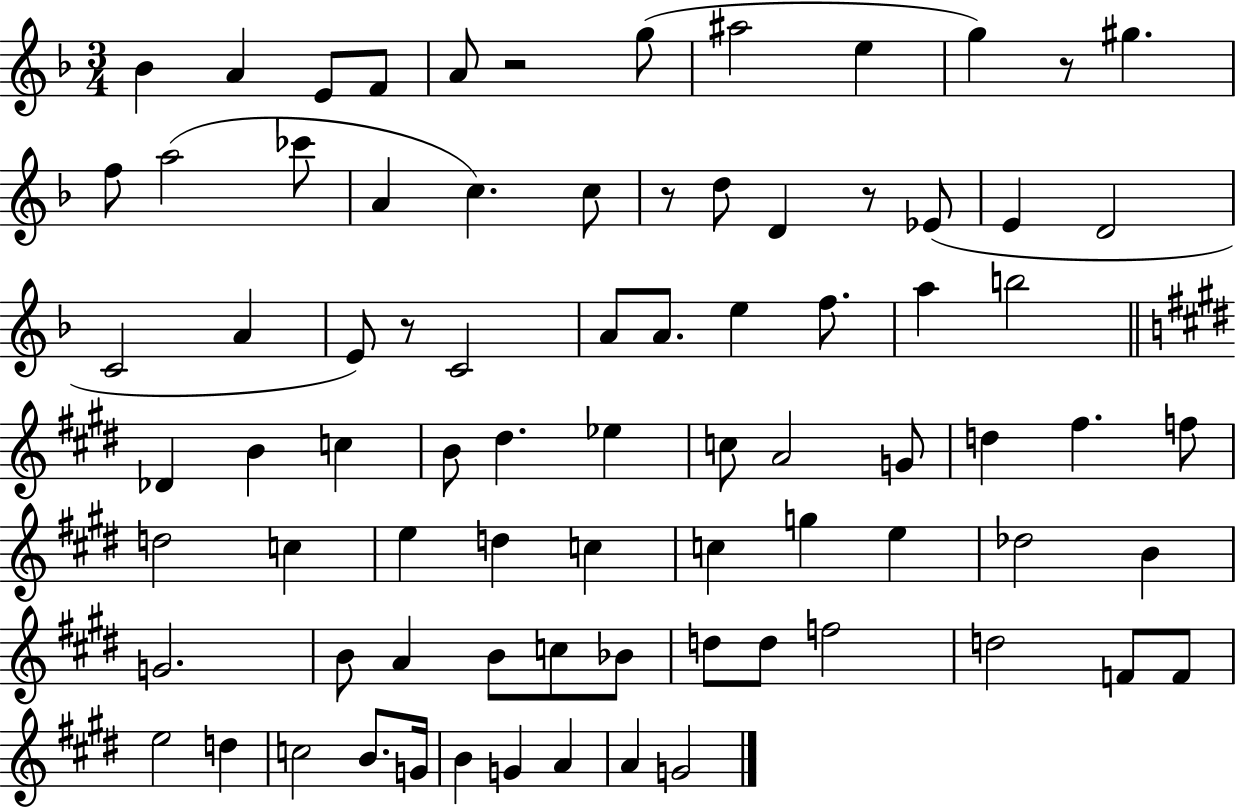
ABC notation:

X:1
T:
M:3/4
L:1/8
K:F
B2 A2 E F | A z4 (g | ^a4 e2 | g2) z ^g3 |
f (a4 _c' | A2 c3) c | z d D2 z (_E | E2 D4 |
C4 A2 | E) z C4 | A A3/2 e2 f3/2 | a2 =b4 ||
K:E
_D2 B2 =c2 | B d3 _e2 | =c A4 =G | =d2 f3 =f |
=d4 =c2 | e2 =d2 =c2 | =c2 =g2 e2 | _d4 B2 |
=G6 | B A2 B =c _B | =d =d =f4 | =d4 =F =F |
e4 =d2 | =c4 B3/2 =G/2 | B2 =G2 A2 | A2 =G4 |]